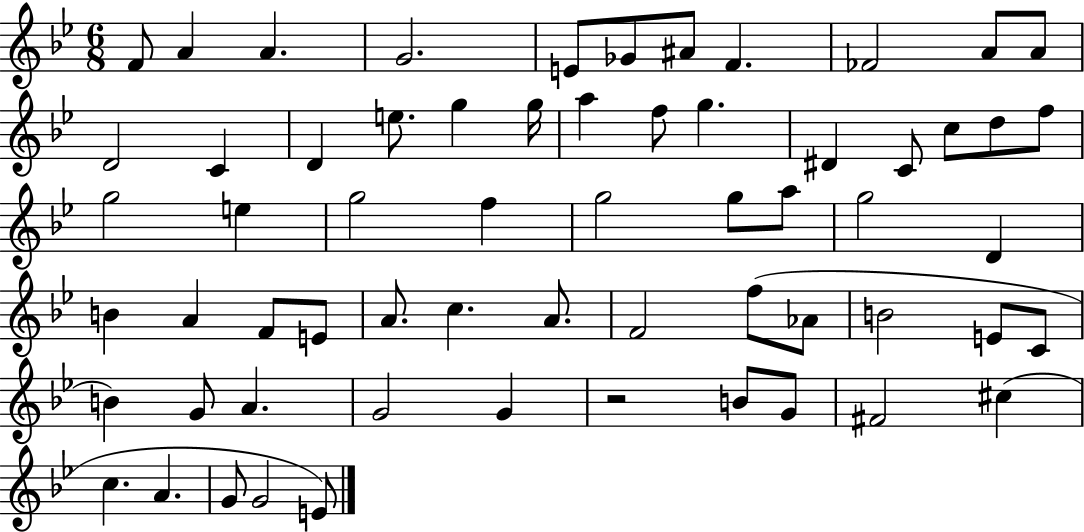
X:1
T:
M:6/8
L:1/8
K:Bb
F A2 A3 | G6 | =E _G ^A F3 | _F4 A A |
D4 C2 | D2 =e3/2 g2 g/2 | a2 f g3 | ^D2 C c =d f |
g4 =e2 | g4 f2 | g4 g a | g4 D2 |
=B2 A2 F =E | A3/2 c3 A3/2 | F4 (f _A | =B4 =E C |
=B2) G A3 | G4 G2 | z4 =B G | ^F4 (^c2 |
c3 A3 | G G4 =E) |]